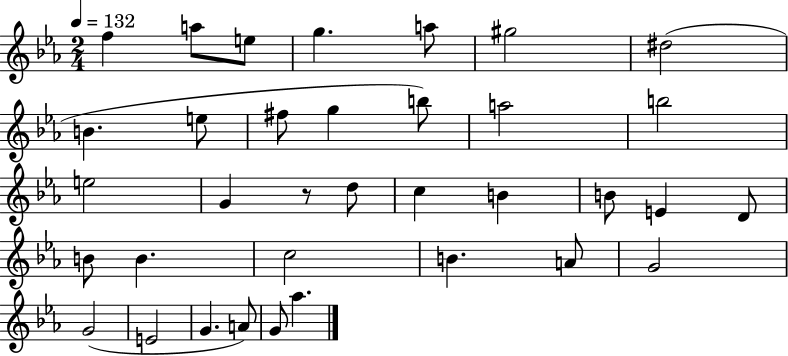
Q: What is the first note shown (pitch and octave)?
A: F5